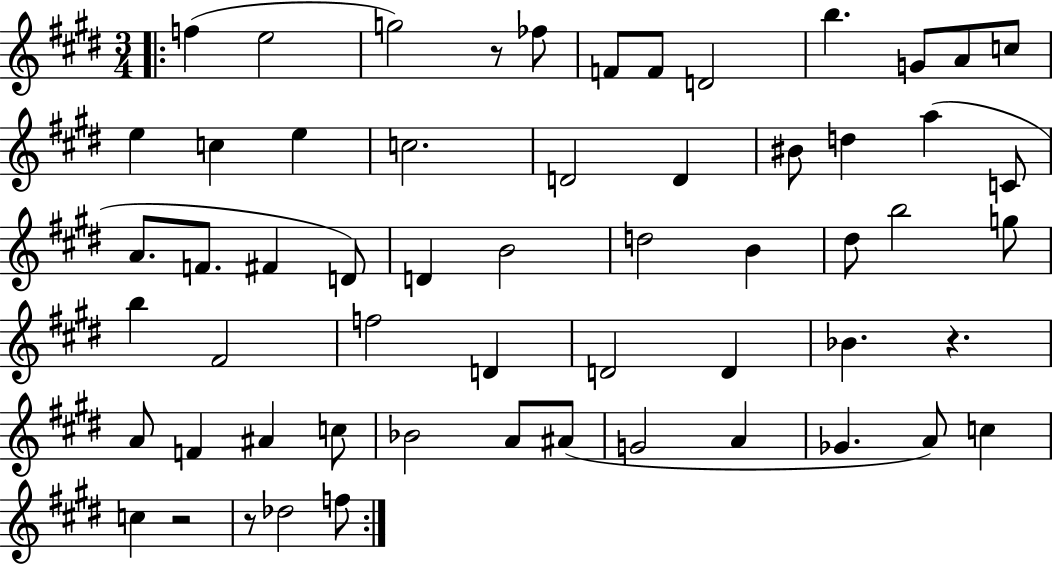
F5/q E5/h G5/h R/e Fb5/e F4/e F4/e D4/h B5/q. G4/e A4/e C5/e E5/q C5/q E5/q C5/h. D4/h D4/q B#4/e D5/q A5/q C4/e A4/e. F4/e. F#4/q D4/e D4/q B4/h D5/h B4/q D#5/e B5/h G5/e B5/q F#4/h F5/h D4/q D4/h D4/q Bb4/q. R/q. A4/e F4/q A#4/q C5/e Bb4/h A4/e A#4/e G4/h A4/q Gb4/q. A4/e C5/q C5/q R/h R/e Db5/h F5/e